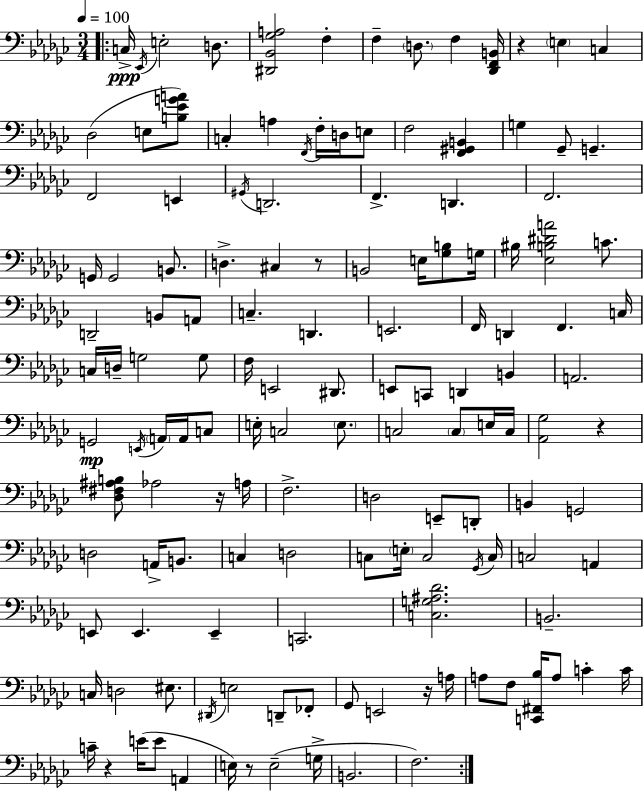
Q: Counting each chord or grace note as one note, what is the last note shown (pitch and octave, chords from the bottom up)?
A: F3